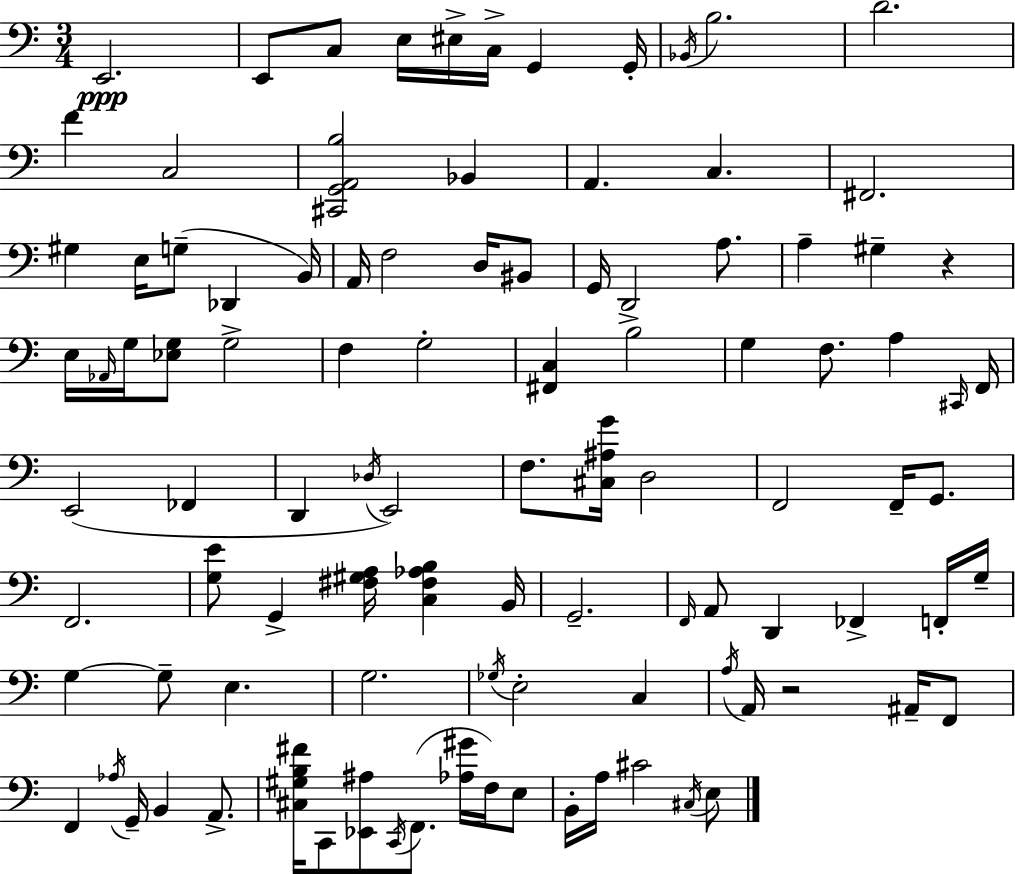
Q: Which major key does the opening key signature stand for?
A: C major